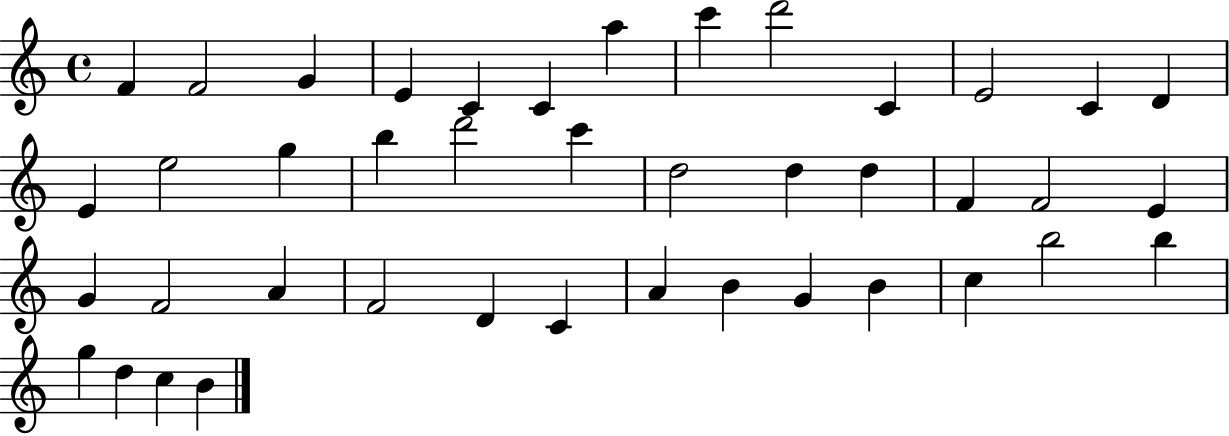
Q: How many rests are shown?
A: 0